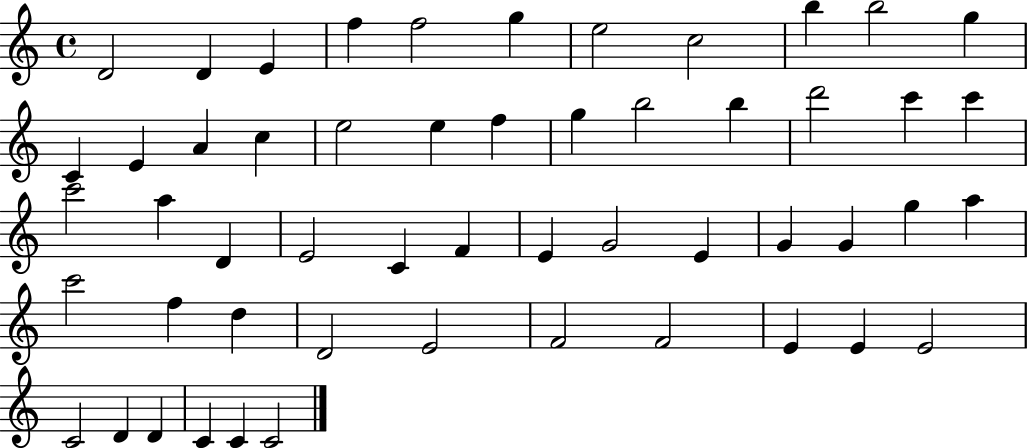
D4/h D4/q E4/q F5/q F5/h G5/q E5/h C5/h B5/q B5/h G5/q C4/q E4/q A4/q C5/q E5/h E5/q F5/q G5/q B5/h B5/q D6/h C6/q C6/q C6/h A5/q D4/q E4/h C4/q F4/q E4/q G4/h E4/q G4/q G4/q G5/q A5/q C6/h F5/q D5/q D4/h E4/h F4/h F4/h E4/q E4/q E4/h C4/h D4/q D4/q C4/q C4/q C4/h